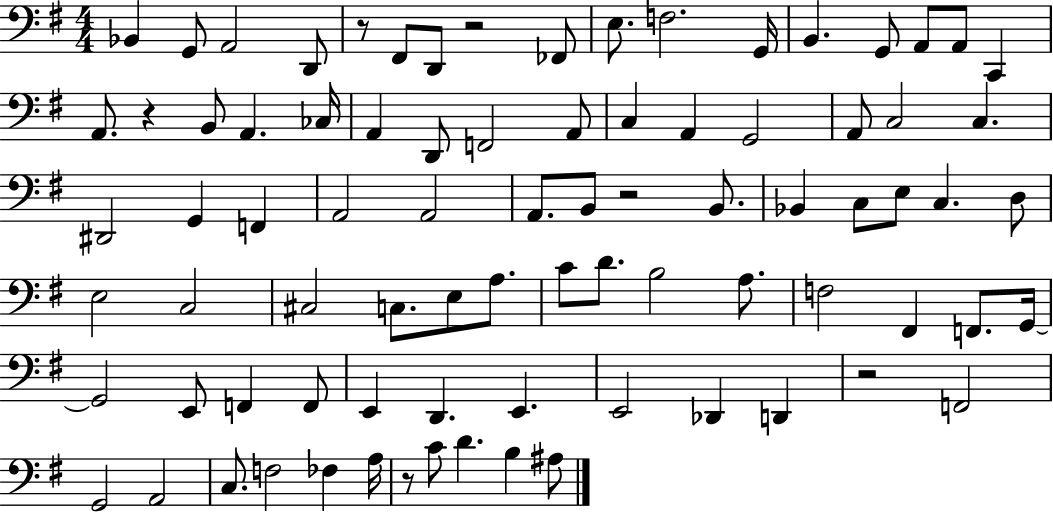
{
  \clef bass
  \numericTimeSignature
  \time 4/4
  \key g \major
  bes,4 g,8 a,2 d,8 | r8 fis,8 d,8 r2 fes,8 | e8. f2. g,16 | b,4. g,8 a,8 a,8 c,4 | \break a,8. r4 b,8 a,4. ces16 | a,4 d,8 f,2 a,8 | c4 a,4 g,2 | a,8 c2 c4. | \break dis,2 g,4 f,4 | a,2 a,2 | a,8. b,8 r2 b,8. | bes,4 c8 e8 c4. d8 | \break e2 c2 | cis2 c8. e8 a8. | c'8 d'8. b2 a8. | f2 fis,4 f,8. g,16~ | \break g,2 e,8 f,4 f,8 | e,4 d,4. e,4. | e,2 des,4 d,4 | r2 f,2 | \break g,2 a,2 | c8. f2 fes4 a16 | r8 c'8 d'4. b4 ais8 | \bar "|."
}